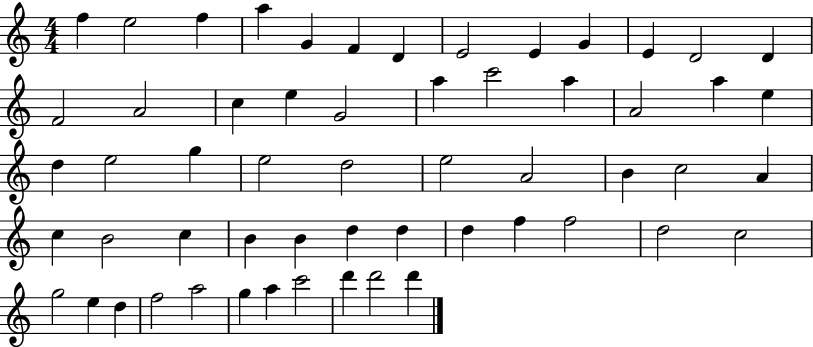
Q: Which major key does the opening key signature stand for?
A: C major